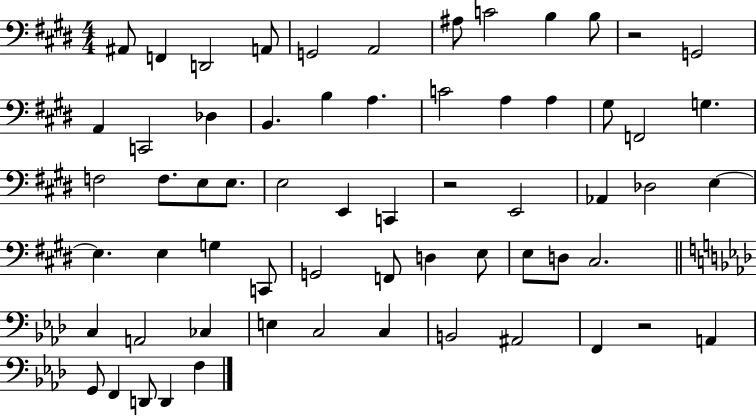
A#2/e F2/q D2/h A2/e G2/h A2/h A#3/e C4/h B3/q B3/e R/h G2/h A2/q C2/h Db3/q B2/q. B3/q A3/q. C4/h A3/q A3/q G#3/e F2/h G3/q. F3/h F3/e. E3/e E3/e. E3/h E2/q C2/q R/h E2/h Ab2/q Db3/h E3/q E3/q. E3/q G3/q C2/e G2/h F2/e D3/q E3/e E3/e D3/e C#3/h. C3/q A2/h Cb3/q E3/q C3/h C3/q B2/h A#2/h F2/q R/h A2/q G2/e F2/q D2/e D2/q F3/q